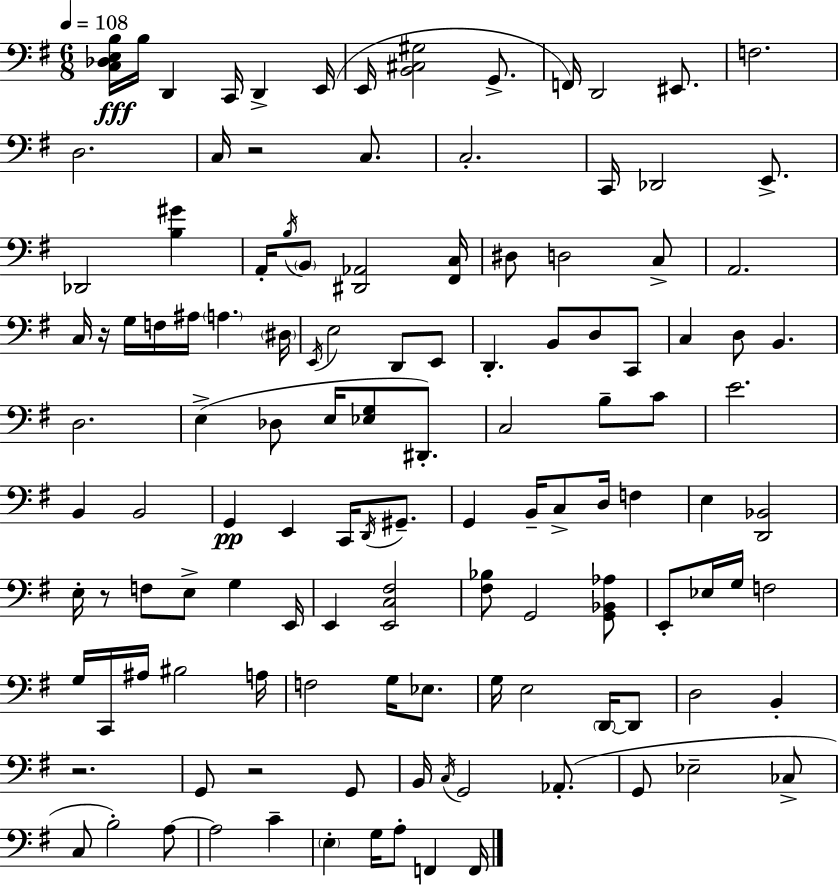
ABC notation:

X:1
T:
M:6/8
L:1/8
Q:1/4=108
K:G clef=bass
!fff![C,_D,E,B,]/2 B,/2 =D,,2 C,,/2 !accent!=D,,2 (E,,/2 | E,,/2 [B,,^C,^G,]4 !accent!=G,,3/2 | =F,,/2) D,,4 ^E,,3/2 | =F,6 |
D,6 | C,/2 z4 C,3/2 | .C,6 | C,,/2 _D,,4 !accent!E,,3/2 |
_D,,4 [B,^G]2 | .A,,/2 {/B,/2} B,, [^D,,_A,,]4 [F,,C,]/2 | ^D, =D,4 !accent!C, | A,,6 |
C,/2 z/2 G,/2 =F,/2 ^A,/2 =A,3 ^D,/2 | {/E,,/2} E,4 D,, E,, | .D,,3 B,, D, C,, | C,2 D, B,,3 |
D,6 | (!accent!E,2 _D, E,/2 [_E,G,] .^D,,3/2) | C,4 !tenuto!B, C | E6 |
B,,2 B,,4 | !pp!G,,2 E,,2 C,,/2 {/D,,/2} !tenuto!^G,,3/2 | G,,2 !tenuto!B,,/2 !accent!C, D,/2 =F,2 | E,2 [D,,_B,,]4 |
.E,/2 z =F, !accent!E, G,2 E,,/2 | E,,2 [E,,C,F,]4 | [F,_B,] G,,4 [G,,_B,,_A,] | .E,, _E,/2 G,/2 =F,4 |
G,/2 C,,/2 ^A,/2 ^B,4 =A,/2 | =F,4 G,/2 _E,3/2 | G,/2 E,4 D,,/2- D,, | D,4 .B,,2 |
z6 | G,, z4 G,, | B,,/2 {/C,/2} G,,4 (._A,,3/2 | G,, !tenuto!_E,4 !accent!_C, |
C, .B,4) A,- | A,4 !tenuto!C2 | .E,2 G,/2 .A, =F,,2 =F,,/2 |]